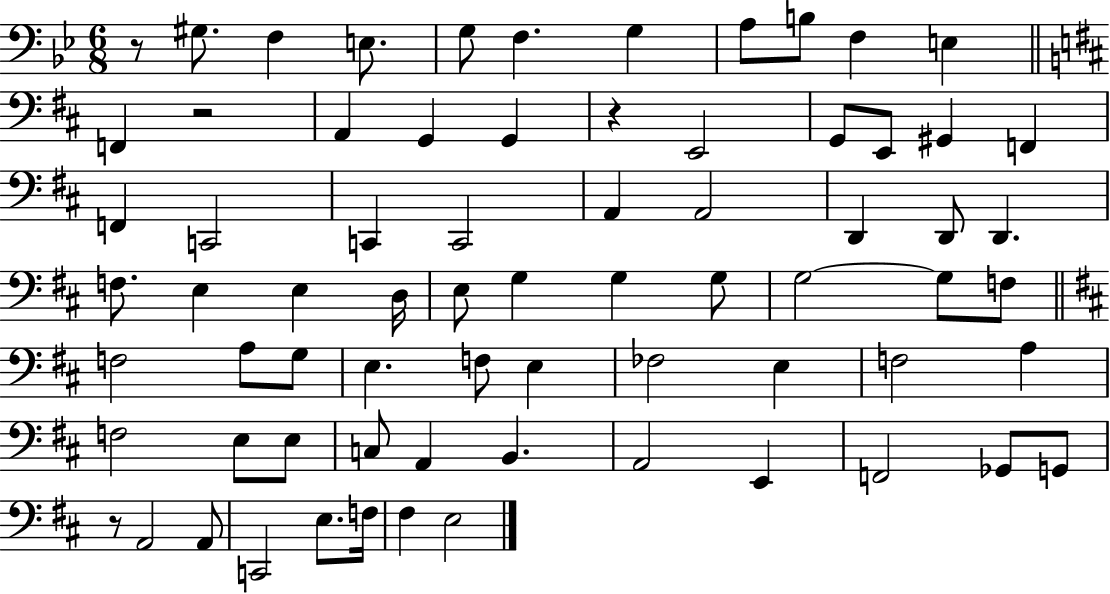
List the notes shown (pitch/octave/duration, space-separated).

R/e G#3/e. F3/q E3/e. G3/e F3/q. G3/q A3/e B3/e F3/q E3/q F2/q R/h A2/q G2/q G2/q R/q E2/h G2/e E2/e G#2/q F2/q F2/q C2/h C2/q C2/h A2/q A2/h D2/q D2/e D2/q. F3/e. E3/q E3/q D3/s E3/e G3/q G3/q G3/e G3/h G3/e F3/e F3/h A3/e G3/e E3/q. F3/e E3/q Fb3/h E3/q F3/h A3/q F3/h E3/e E3/e C3/e A2/q B2/q. A2/h E2/q F2/h Gb2/e G2/e R/e A2/h A2/e C2/h E3/e. F3/s F#3/q E3/h